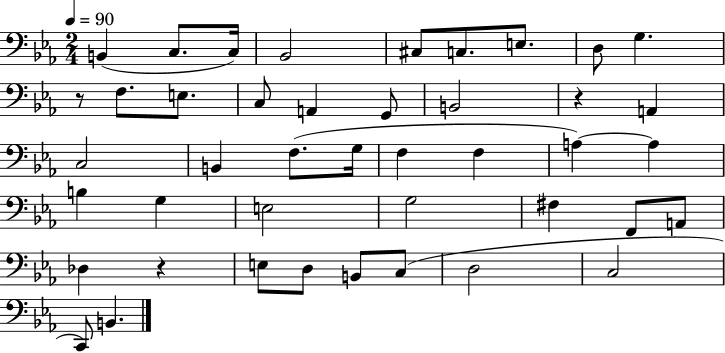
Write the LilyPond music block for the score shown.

{
  \clef bass
  \numericTimeSignature
  \time 2/4
  \key ees \major
  \tempo 4 = 90
  b,4( c8. c16) | bes,2 | cis8 c8. e8. | d8 g4. | \break r8 f8. e8. | c8 a,4 g,8 | b,2 | r4 a,4 | \break c2 | b,4 f8.( g16 | f4 f4 | a4~) a4 | \break b4 g4 | e2 | g2 | fis4 f,8 a,8 | \break des4 r4 | e8 d8 b,8 c8( | d2 | c2 | \break c,8) b,4. | \bar "|."
}